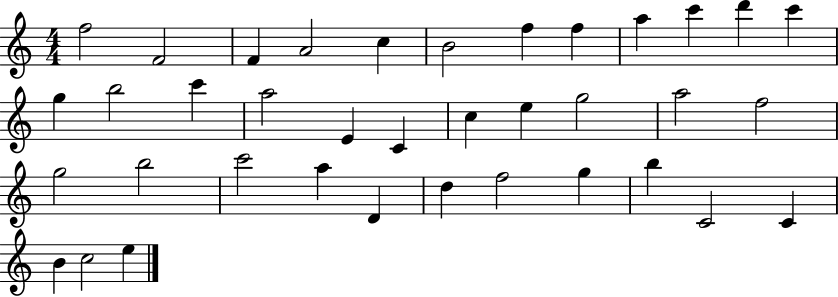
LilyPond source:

{
  \clef treble
  \numericTimeSignature
  \time 4/4
  \key c \major
  f''2 f'2 | f'4 a'2 c''4 | b'2 f''4 f''4 | a''4 c'''4 d'''4 c'''4 | \break g''4 b''2 c'''4 | a''2 e'4 c'4 | c''4 e''4 g''2 | a''2 f''2 | \break g''2 b''2 | c'''2 a''4 d'4 | d''4 f''2 g''4 | b''4 c'2 c'4 | \break b'4 c''2 e''4 | \bar "|."
}